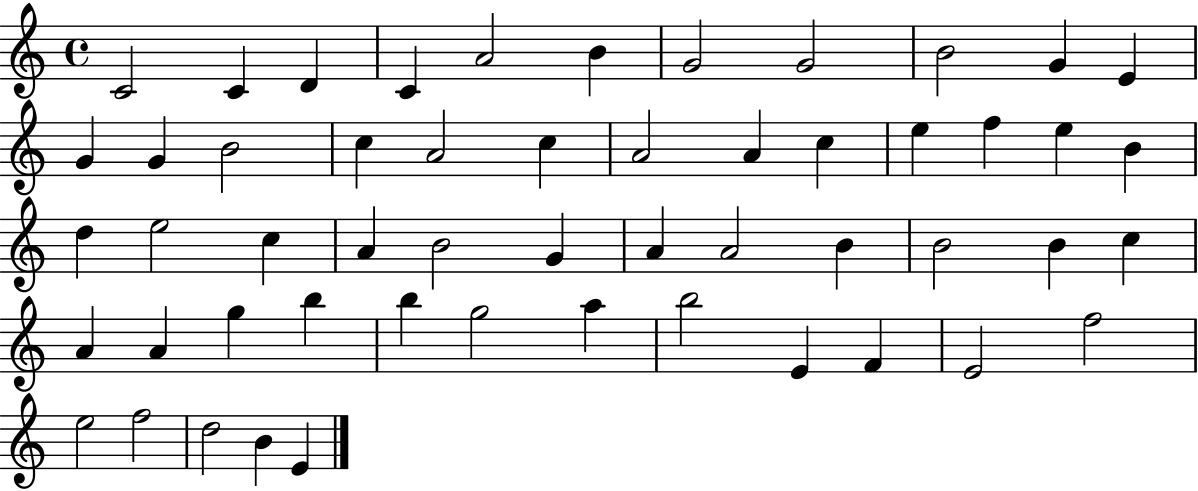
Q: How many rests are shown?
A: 0